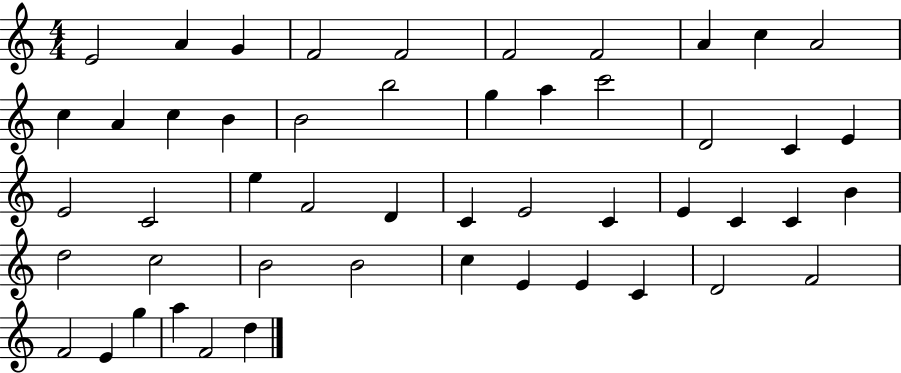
X:1
T:
M:4/4
L:1/8
K:C
E4 A2 G2 | F4 F4 | F4 F4 | A2 c2 A4 |
c2 A2 c2 B2 | B4 b4 | g2 a2 c'4 | D4 C2 E2 |
E4 C4 | e2 F4 D2 | C2 E4 C2 | E2 C2 C2 B2 |
d4 c4 | B4 B4 | c2 E2 E2 C2 | D4 F4 |
F4 E2 g2 | a2 F4 d2 |]